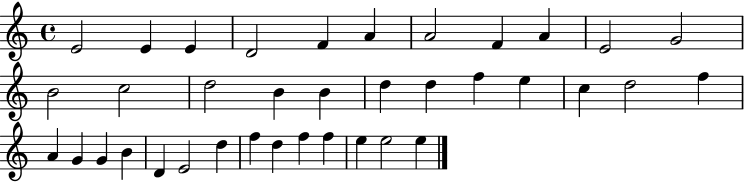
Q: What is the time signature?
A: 4/4